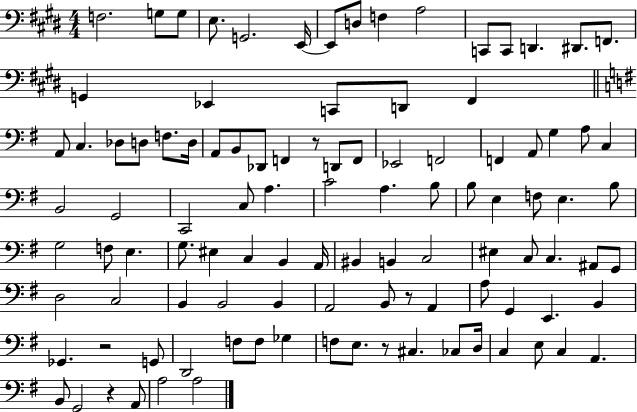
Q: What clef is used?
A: bass